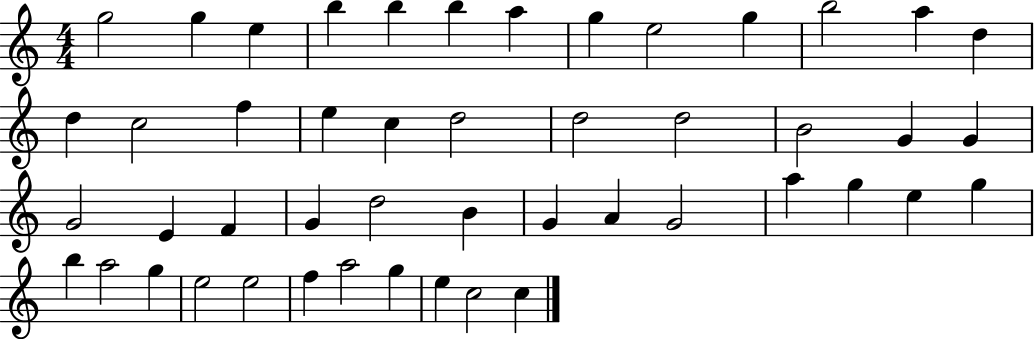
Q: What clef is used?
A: treble